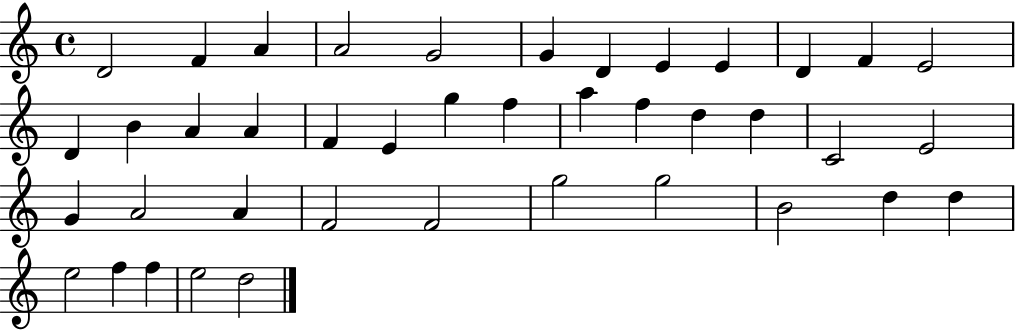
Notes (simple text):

D4/h F4/q A4/q A4/h G4/h G4/q D4/q E4/q E4/q D4/q F4/q E4/h D4/q B4/q A4/q A4/q F4/q E4/q G5/q F5/q A5/q F5/q D5/q D5/q C4/h E4/h G4/q A4/h A4/q F4/h F4/h G5/h G5/h B4/h D5/q D5/q E5/h F5/q F5/q E5/h D5/h